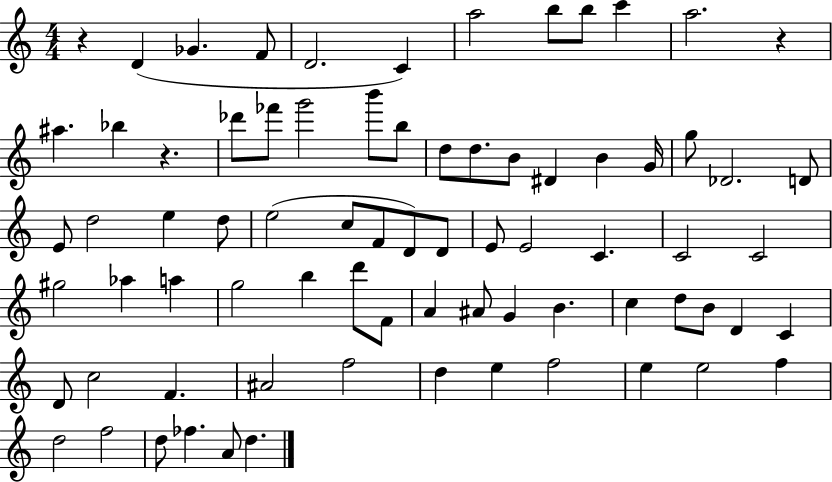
{
  \clef treble
  \numericTimeSignature
  \time 4/4
  \key c \major
  r4 d'4( ges'4. f'8 | d'2. c'4) | a''2 b''8 b''8 c'''4 | a''2. r4 | \break ais''4. bes''4 r4. | des'''8 fes'''8 g'''2 b'''8 b''8 | d''8 d''8. b'8 dis'4 b'4 g'16 | g''8 des'2. d'8 | \break e'8 d''2 e''4 d''8 | e''2( c''8 f'8 d'8) d'8 | e'8 e'2 c'4. | c'2 c'2 | \break gis''2 aes''4 a''4 | g''2 b''4 d'''8 f'8 | a'4 ais'8 g'4 b'4. | c''4 d''8 b'8 d'4 c'4 | \break d'8 c''2 f'4. | ais'2 f''2 | d''4 e''4 f''2 | e''4 e''2 f''4 | \break d''2 f''2 | d''8 fes''4. a'8 d''4. | \bar "|."
}